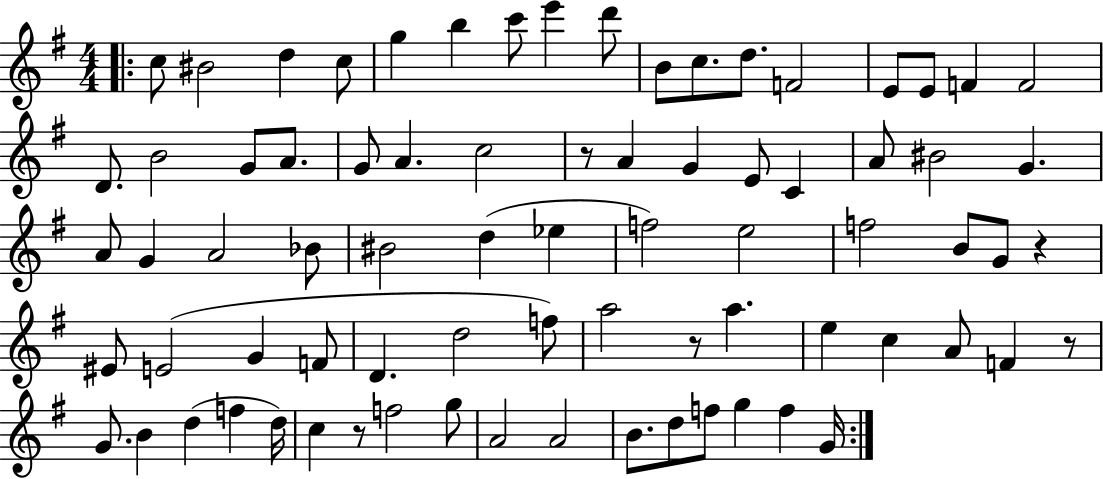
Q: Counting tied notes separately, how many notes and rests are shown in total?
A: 77